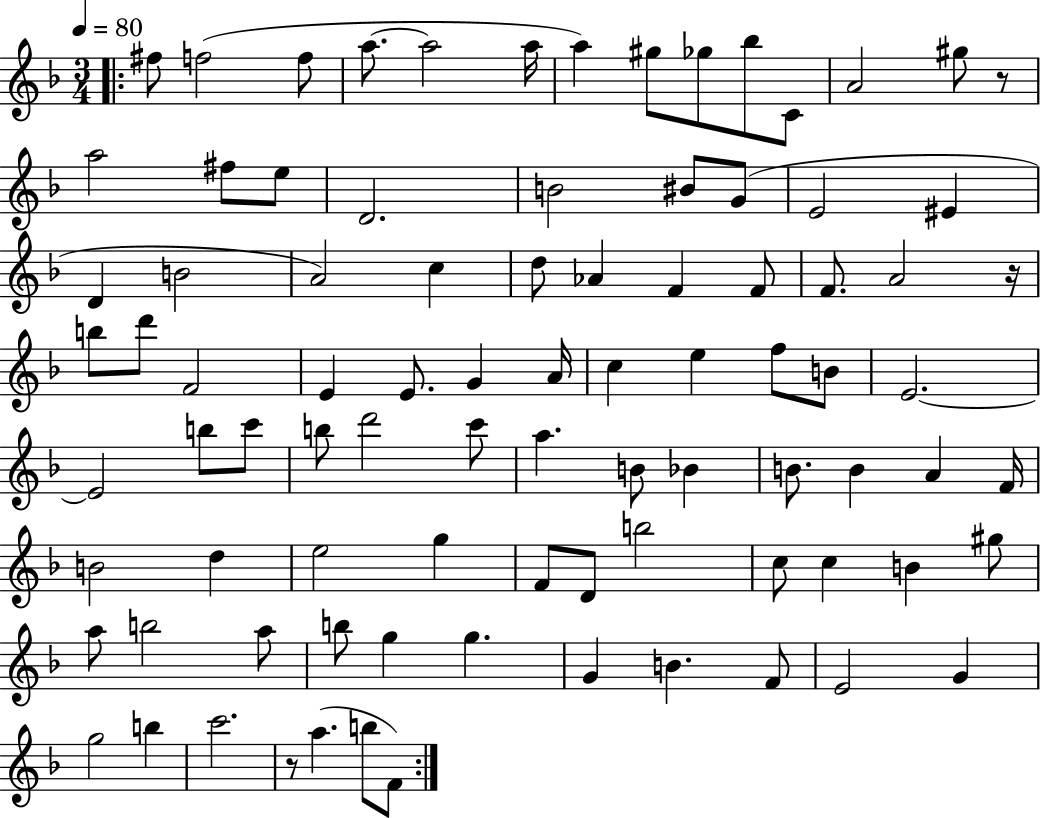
X:1
T:
M:3/4
L:1/8
Q:1/4=80
K:F
|: ^f (=f4 =f | a3/2- a4 a/2 | a2) ^g _g b C | A4 ^g z |
a4 ^f e | D6 | =B4 ^B (G | E4 ^E2 |
D2 =B4 | A4) c2 | d _A2 F2 F | F3/2 A4 z/2 |
=b d' F4 | E2 E3/2 G2 A/2 | c2 e2 f =B | E6- |
E4 =b c' | =b d'4 c' | a3 =B _B2 | =B3/2 =B2 A2 F/2 |
=B4 d2 | e4 g2 | F D =b4 | c c2 =B2 ^g |
a =b4 a | =b g2 g3 | G2 =B3 F | E4 G2 |
g4 =b2 | c'6 | z (a3 =b F) :|